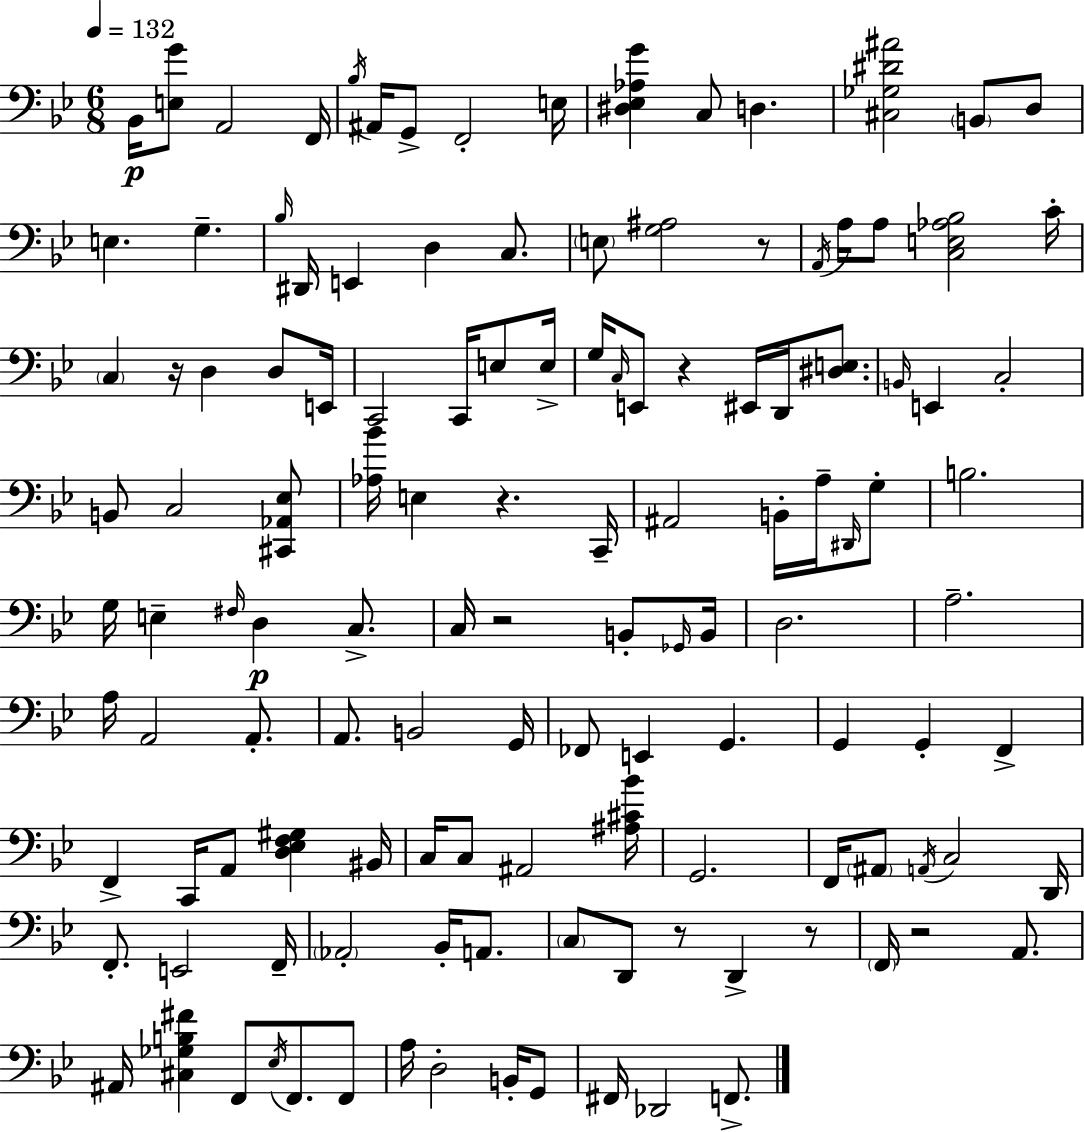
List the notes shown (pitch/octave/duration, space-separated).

Bb2/s [E3,G4]/e A2/h F2/s {Bb3/s} A#2/s G2/e F2/h E3/s [D#3,Eb3,Ab3,G4]/q C3/e D3/q. [C#3,Gb3,D#4,A#4]/h B2/e D3/e E3/q. G3/q. {Bb3/s} D#2/s E2/q D3/q C3/e. E3/e [G3,A#3]/h R/e {A2/s} A3/s A3/e [C3,E3,Ab3,Bb3]/h C4/s C3/q R/s D3/q D3/e E2/s C2/h C2/s E3/e E3/s G3/s {C3/s} E2/e R/q E#2/s D2/s [D#3,E3]/e. {B2/s} E2/q C3/h B2/e C3/h [C#2,Ab2,Eb3]/e [Ab3,Bb4]/s E3/q R/q. C2/s A#2/h B2/s A3/s {D#2/s} G3/e B3/h. G3/s E3/q {F#3/s} D3/q C3/e. C3/s R/h B2/e {Gb2/s} B2/s D3/h. A3/h. A3/s A2/h A2/e. A2/e. B2/h G2/s Fb2/e E2/q G2/q. G2/q G2/q F2/q F2/q C2/s A2/e [D3,Eb3,F3,G#3]/q B#2/s C3/s C3/e A#2/h [A#3,C#4,Bb4]/s G2/h. F2/s A#2/e {A2/s} C3/h D2/s F2/e. E2/h F2/s Ab2/h Bb2/s A2/e. C3/e D2/e R/e D2/q R/e F2/s R/h A2/e. A#2/s [C#3,Gb3,B3,F#4]/q F2/e {Eb3/s} F2/e. F2/e A3/s D3/h B2/s G2/e F#2/s Db2/h F2/e.